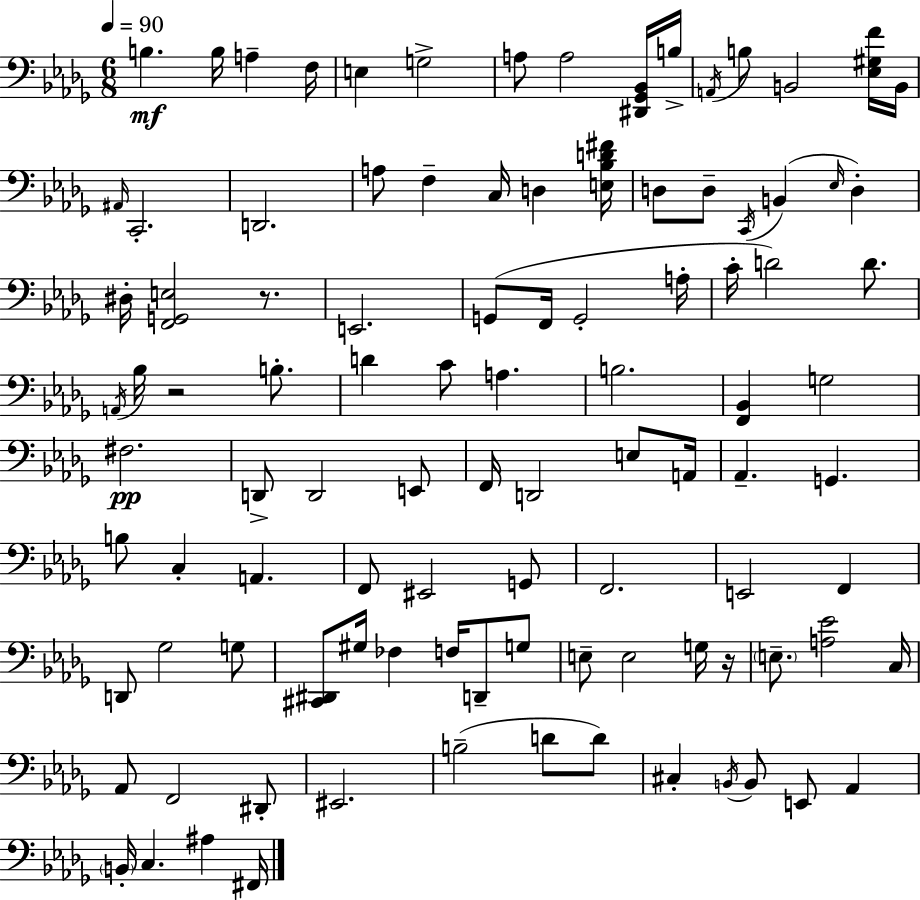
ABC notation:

X:1
T:
M:6/8
L:1/8
Q:1/4=90
K:Bbm clef=bass
!mf!=B,3 =B,/2 !tenuto!=A,2 F,/2 | =E,2 !accent!=G,4 | =A, =A,4 [^D,,G,,B,,]/2 !accent!=B,/2 | {/=A,,/2} =B, =B,,4 [E,^G,F]/2 =B,,/2 |
{^A,,/2} .C,,6 | =D,,6 | =A, !tenuto!F,2 C,/2 =D,2 [=E,B,=D^F]/2 | =D, !tenuto!=D, {/C,,/2} (=B,,2 {E,/2} .=D,2) |
.^D,/2 [F,,=G,,=E,]4 z3/2 | =E,,6 | (=G,, F,,/2 .=G,,4 .=A,/2 | .C/2 =D4) =D3/2 |
{/=A,,/2} B,/2 z4 .=B,3/2 | =D2 C =A,3 | =B,6 | [F,,B,,]2 =G,4 |
!pp!^F,6 | !accent!=D,, =D,,4 =E,, | F,,/2 =D,,4 =E, =A,,/2 | !tenuto!A,,3 =G,,3 |
=B, .C,2 =A,,3 | F,, ^E,,4 =G,, | F,,6 | =E,,4 F,,2 |
=D,, G,4 =G, | [^C,,^D,,] ^G,/2 _F,2 =F,/2 !tenuto!=D,, =G, | !tenuto!=E, =E,4 =G,/2 z/2 | !tenuto!=E,3/2 [=A,_E]4 C,/2 |
A,, F,,4 .^D,, | ^E,,6 | (!tenuto!=B,4 =D =D) | .^C,2 {/=B,,/2} =B,, =E,, A,,2 |
.=B,,/2 C,3 ^A,2 ^F,,/2 |]